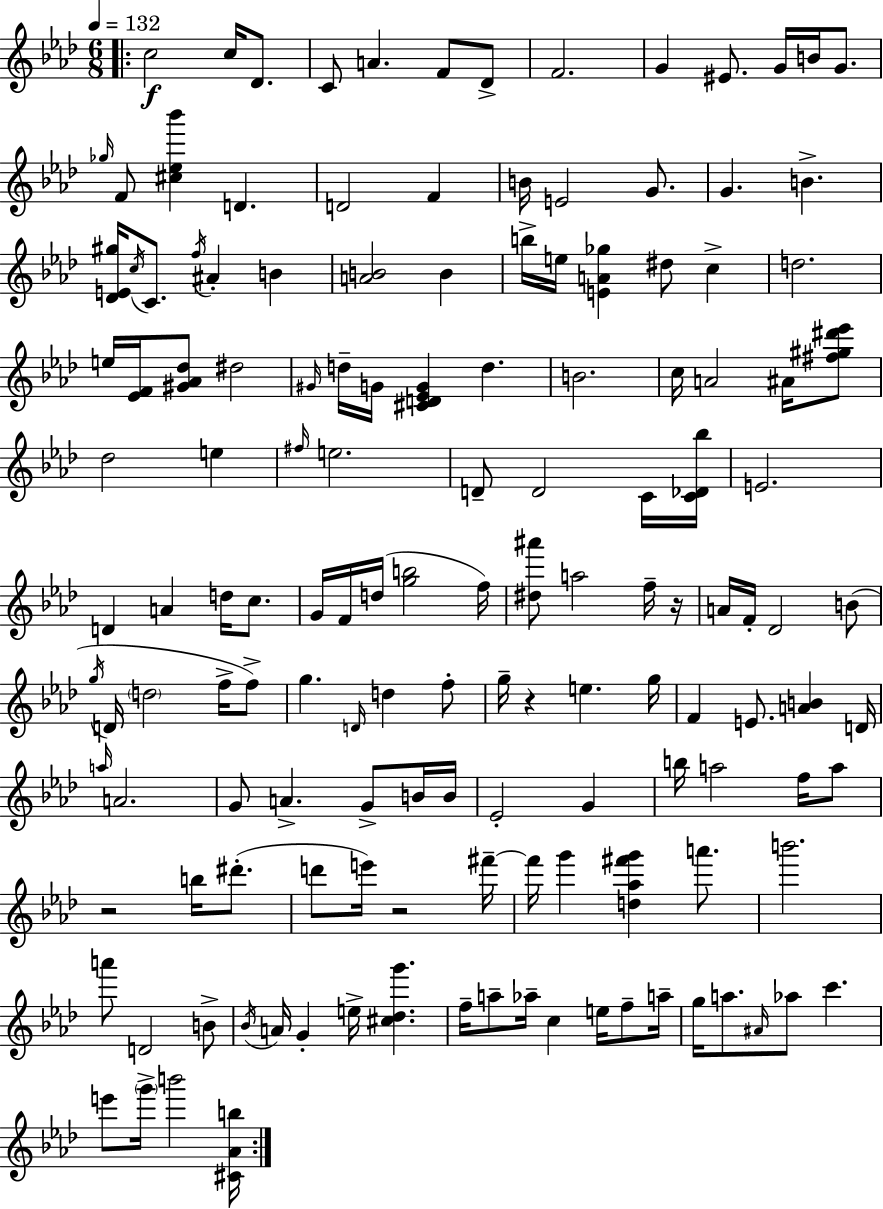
C5/h C5/s Db4/e. C4/e A4/q. F4/e Db4/e F4/h. G4/q E#4/e. G4/s B4/s G4/e. {Gb5/s} F4/e [C#5,Eb5,Bb6]/q D4/q. D4/h F4/q B4/s E4/h G4/e. G4/q. B4/q. [Db4,E4,G#5]/s {C5/s} C4/e. {F5/s} A#4/q B4/q [A4,B4]/h B4/q B5/s E5/s [E4,A4,Gb5]/q D#5/e C5/q D5/h. E5/s [Eb4,F4]/s [G#4,Ab4,Db5]/e D#5/h {G#4/s} D5/s G4/s [C#4,D4,Eb4,G4]/q D5/q. B4/h. C5/s A4/h A#4/s [F#5,G#5,D#6,Eb6]/e Db5/h E5/q {F#5/s} E5/h. D4/e D4/h C4/s [C4,Db4,Bb5]/s E4/h. D4/q A4/q D5/s C5/e. G4/s F4/s D5/s [G5,B5]/h F5/s [D#5,A#6]/e A5/h F5/s R/s A4/s F4/s Db4/h B4/e {G5/s} D4/s D5/h F5/s F5/e G5/q. {D4/s} D5/q F5/e G5/s R/q E5/q. G5/s F4/q E4/e. [A4,B4]/q D4/s {A5/s} A4/h. G4/e A4/q. G4/e B4/s B4/s Eb4/h G4/q B5/s A5/h F5/s A5/e R/h B5/s D#6/e. D6/e E6/s R/h F#6/s F#6/s G6/q [D5,Ab5,F#6,G6]/q A6/e. B6/h. A6/e D4/h B4/e {Bb4/s} A4/s G4/q E5/s [C#5,Db5,G6]/q. F5/s A5/e Ab5/s C5/q E5/s F5/e A5/s G5/s A5/e. {A#4/s} Ab5/e C6/q. E6/e G6/s B6/h [C#4,Ab4,B5]/s